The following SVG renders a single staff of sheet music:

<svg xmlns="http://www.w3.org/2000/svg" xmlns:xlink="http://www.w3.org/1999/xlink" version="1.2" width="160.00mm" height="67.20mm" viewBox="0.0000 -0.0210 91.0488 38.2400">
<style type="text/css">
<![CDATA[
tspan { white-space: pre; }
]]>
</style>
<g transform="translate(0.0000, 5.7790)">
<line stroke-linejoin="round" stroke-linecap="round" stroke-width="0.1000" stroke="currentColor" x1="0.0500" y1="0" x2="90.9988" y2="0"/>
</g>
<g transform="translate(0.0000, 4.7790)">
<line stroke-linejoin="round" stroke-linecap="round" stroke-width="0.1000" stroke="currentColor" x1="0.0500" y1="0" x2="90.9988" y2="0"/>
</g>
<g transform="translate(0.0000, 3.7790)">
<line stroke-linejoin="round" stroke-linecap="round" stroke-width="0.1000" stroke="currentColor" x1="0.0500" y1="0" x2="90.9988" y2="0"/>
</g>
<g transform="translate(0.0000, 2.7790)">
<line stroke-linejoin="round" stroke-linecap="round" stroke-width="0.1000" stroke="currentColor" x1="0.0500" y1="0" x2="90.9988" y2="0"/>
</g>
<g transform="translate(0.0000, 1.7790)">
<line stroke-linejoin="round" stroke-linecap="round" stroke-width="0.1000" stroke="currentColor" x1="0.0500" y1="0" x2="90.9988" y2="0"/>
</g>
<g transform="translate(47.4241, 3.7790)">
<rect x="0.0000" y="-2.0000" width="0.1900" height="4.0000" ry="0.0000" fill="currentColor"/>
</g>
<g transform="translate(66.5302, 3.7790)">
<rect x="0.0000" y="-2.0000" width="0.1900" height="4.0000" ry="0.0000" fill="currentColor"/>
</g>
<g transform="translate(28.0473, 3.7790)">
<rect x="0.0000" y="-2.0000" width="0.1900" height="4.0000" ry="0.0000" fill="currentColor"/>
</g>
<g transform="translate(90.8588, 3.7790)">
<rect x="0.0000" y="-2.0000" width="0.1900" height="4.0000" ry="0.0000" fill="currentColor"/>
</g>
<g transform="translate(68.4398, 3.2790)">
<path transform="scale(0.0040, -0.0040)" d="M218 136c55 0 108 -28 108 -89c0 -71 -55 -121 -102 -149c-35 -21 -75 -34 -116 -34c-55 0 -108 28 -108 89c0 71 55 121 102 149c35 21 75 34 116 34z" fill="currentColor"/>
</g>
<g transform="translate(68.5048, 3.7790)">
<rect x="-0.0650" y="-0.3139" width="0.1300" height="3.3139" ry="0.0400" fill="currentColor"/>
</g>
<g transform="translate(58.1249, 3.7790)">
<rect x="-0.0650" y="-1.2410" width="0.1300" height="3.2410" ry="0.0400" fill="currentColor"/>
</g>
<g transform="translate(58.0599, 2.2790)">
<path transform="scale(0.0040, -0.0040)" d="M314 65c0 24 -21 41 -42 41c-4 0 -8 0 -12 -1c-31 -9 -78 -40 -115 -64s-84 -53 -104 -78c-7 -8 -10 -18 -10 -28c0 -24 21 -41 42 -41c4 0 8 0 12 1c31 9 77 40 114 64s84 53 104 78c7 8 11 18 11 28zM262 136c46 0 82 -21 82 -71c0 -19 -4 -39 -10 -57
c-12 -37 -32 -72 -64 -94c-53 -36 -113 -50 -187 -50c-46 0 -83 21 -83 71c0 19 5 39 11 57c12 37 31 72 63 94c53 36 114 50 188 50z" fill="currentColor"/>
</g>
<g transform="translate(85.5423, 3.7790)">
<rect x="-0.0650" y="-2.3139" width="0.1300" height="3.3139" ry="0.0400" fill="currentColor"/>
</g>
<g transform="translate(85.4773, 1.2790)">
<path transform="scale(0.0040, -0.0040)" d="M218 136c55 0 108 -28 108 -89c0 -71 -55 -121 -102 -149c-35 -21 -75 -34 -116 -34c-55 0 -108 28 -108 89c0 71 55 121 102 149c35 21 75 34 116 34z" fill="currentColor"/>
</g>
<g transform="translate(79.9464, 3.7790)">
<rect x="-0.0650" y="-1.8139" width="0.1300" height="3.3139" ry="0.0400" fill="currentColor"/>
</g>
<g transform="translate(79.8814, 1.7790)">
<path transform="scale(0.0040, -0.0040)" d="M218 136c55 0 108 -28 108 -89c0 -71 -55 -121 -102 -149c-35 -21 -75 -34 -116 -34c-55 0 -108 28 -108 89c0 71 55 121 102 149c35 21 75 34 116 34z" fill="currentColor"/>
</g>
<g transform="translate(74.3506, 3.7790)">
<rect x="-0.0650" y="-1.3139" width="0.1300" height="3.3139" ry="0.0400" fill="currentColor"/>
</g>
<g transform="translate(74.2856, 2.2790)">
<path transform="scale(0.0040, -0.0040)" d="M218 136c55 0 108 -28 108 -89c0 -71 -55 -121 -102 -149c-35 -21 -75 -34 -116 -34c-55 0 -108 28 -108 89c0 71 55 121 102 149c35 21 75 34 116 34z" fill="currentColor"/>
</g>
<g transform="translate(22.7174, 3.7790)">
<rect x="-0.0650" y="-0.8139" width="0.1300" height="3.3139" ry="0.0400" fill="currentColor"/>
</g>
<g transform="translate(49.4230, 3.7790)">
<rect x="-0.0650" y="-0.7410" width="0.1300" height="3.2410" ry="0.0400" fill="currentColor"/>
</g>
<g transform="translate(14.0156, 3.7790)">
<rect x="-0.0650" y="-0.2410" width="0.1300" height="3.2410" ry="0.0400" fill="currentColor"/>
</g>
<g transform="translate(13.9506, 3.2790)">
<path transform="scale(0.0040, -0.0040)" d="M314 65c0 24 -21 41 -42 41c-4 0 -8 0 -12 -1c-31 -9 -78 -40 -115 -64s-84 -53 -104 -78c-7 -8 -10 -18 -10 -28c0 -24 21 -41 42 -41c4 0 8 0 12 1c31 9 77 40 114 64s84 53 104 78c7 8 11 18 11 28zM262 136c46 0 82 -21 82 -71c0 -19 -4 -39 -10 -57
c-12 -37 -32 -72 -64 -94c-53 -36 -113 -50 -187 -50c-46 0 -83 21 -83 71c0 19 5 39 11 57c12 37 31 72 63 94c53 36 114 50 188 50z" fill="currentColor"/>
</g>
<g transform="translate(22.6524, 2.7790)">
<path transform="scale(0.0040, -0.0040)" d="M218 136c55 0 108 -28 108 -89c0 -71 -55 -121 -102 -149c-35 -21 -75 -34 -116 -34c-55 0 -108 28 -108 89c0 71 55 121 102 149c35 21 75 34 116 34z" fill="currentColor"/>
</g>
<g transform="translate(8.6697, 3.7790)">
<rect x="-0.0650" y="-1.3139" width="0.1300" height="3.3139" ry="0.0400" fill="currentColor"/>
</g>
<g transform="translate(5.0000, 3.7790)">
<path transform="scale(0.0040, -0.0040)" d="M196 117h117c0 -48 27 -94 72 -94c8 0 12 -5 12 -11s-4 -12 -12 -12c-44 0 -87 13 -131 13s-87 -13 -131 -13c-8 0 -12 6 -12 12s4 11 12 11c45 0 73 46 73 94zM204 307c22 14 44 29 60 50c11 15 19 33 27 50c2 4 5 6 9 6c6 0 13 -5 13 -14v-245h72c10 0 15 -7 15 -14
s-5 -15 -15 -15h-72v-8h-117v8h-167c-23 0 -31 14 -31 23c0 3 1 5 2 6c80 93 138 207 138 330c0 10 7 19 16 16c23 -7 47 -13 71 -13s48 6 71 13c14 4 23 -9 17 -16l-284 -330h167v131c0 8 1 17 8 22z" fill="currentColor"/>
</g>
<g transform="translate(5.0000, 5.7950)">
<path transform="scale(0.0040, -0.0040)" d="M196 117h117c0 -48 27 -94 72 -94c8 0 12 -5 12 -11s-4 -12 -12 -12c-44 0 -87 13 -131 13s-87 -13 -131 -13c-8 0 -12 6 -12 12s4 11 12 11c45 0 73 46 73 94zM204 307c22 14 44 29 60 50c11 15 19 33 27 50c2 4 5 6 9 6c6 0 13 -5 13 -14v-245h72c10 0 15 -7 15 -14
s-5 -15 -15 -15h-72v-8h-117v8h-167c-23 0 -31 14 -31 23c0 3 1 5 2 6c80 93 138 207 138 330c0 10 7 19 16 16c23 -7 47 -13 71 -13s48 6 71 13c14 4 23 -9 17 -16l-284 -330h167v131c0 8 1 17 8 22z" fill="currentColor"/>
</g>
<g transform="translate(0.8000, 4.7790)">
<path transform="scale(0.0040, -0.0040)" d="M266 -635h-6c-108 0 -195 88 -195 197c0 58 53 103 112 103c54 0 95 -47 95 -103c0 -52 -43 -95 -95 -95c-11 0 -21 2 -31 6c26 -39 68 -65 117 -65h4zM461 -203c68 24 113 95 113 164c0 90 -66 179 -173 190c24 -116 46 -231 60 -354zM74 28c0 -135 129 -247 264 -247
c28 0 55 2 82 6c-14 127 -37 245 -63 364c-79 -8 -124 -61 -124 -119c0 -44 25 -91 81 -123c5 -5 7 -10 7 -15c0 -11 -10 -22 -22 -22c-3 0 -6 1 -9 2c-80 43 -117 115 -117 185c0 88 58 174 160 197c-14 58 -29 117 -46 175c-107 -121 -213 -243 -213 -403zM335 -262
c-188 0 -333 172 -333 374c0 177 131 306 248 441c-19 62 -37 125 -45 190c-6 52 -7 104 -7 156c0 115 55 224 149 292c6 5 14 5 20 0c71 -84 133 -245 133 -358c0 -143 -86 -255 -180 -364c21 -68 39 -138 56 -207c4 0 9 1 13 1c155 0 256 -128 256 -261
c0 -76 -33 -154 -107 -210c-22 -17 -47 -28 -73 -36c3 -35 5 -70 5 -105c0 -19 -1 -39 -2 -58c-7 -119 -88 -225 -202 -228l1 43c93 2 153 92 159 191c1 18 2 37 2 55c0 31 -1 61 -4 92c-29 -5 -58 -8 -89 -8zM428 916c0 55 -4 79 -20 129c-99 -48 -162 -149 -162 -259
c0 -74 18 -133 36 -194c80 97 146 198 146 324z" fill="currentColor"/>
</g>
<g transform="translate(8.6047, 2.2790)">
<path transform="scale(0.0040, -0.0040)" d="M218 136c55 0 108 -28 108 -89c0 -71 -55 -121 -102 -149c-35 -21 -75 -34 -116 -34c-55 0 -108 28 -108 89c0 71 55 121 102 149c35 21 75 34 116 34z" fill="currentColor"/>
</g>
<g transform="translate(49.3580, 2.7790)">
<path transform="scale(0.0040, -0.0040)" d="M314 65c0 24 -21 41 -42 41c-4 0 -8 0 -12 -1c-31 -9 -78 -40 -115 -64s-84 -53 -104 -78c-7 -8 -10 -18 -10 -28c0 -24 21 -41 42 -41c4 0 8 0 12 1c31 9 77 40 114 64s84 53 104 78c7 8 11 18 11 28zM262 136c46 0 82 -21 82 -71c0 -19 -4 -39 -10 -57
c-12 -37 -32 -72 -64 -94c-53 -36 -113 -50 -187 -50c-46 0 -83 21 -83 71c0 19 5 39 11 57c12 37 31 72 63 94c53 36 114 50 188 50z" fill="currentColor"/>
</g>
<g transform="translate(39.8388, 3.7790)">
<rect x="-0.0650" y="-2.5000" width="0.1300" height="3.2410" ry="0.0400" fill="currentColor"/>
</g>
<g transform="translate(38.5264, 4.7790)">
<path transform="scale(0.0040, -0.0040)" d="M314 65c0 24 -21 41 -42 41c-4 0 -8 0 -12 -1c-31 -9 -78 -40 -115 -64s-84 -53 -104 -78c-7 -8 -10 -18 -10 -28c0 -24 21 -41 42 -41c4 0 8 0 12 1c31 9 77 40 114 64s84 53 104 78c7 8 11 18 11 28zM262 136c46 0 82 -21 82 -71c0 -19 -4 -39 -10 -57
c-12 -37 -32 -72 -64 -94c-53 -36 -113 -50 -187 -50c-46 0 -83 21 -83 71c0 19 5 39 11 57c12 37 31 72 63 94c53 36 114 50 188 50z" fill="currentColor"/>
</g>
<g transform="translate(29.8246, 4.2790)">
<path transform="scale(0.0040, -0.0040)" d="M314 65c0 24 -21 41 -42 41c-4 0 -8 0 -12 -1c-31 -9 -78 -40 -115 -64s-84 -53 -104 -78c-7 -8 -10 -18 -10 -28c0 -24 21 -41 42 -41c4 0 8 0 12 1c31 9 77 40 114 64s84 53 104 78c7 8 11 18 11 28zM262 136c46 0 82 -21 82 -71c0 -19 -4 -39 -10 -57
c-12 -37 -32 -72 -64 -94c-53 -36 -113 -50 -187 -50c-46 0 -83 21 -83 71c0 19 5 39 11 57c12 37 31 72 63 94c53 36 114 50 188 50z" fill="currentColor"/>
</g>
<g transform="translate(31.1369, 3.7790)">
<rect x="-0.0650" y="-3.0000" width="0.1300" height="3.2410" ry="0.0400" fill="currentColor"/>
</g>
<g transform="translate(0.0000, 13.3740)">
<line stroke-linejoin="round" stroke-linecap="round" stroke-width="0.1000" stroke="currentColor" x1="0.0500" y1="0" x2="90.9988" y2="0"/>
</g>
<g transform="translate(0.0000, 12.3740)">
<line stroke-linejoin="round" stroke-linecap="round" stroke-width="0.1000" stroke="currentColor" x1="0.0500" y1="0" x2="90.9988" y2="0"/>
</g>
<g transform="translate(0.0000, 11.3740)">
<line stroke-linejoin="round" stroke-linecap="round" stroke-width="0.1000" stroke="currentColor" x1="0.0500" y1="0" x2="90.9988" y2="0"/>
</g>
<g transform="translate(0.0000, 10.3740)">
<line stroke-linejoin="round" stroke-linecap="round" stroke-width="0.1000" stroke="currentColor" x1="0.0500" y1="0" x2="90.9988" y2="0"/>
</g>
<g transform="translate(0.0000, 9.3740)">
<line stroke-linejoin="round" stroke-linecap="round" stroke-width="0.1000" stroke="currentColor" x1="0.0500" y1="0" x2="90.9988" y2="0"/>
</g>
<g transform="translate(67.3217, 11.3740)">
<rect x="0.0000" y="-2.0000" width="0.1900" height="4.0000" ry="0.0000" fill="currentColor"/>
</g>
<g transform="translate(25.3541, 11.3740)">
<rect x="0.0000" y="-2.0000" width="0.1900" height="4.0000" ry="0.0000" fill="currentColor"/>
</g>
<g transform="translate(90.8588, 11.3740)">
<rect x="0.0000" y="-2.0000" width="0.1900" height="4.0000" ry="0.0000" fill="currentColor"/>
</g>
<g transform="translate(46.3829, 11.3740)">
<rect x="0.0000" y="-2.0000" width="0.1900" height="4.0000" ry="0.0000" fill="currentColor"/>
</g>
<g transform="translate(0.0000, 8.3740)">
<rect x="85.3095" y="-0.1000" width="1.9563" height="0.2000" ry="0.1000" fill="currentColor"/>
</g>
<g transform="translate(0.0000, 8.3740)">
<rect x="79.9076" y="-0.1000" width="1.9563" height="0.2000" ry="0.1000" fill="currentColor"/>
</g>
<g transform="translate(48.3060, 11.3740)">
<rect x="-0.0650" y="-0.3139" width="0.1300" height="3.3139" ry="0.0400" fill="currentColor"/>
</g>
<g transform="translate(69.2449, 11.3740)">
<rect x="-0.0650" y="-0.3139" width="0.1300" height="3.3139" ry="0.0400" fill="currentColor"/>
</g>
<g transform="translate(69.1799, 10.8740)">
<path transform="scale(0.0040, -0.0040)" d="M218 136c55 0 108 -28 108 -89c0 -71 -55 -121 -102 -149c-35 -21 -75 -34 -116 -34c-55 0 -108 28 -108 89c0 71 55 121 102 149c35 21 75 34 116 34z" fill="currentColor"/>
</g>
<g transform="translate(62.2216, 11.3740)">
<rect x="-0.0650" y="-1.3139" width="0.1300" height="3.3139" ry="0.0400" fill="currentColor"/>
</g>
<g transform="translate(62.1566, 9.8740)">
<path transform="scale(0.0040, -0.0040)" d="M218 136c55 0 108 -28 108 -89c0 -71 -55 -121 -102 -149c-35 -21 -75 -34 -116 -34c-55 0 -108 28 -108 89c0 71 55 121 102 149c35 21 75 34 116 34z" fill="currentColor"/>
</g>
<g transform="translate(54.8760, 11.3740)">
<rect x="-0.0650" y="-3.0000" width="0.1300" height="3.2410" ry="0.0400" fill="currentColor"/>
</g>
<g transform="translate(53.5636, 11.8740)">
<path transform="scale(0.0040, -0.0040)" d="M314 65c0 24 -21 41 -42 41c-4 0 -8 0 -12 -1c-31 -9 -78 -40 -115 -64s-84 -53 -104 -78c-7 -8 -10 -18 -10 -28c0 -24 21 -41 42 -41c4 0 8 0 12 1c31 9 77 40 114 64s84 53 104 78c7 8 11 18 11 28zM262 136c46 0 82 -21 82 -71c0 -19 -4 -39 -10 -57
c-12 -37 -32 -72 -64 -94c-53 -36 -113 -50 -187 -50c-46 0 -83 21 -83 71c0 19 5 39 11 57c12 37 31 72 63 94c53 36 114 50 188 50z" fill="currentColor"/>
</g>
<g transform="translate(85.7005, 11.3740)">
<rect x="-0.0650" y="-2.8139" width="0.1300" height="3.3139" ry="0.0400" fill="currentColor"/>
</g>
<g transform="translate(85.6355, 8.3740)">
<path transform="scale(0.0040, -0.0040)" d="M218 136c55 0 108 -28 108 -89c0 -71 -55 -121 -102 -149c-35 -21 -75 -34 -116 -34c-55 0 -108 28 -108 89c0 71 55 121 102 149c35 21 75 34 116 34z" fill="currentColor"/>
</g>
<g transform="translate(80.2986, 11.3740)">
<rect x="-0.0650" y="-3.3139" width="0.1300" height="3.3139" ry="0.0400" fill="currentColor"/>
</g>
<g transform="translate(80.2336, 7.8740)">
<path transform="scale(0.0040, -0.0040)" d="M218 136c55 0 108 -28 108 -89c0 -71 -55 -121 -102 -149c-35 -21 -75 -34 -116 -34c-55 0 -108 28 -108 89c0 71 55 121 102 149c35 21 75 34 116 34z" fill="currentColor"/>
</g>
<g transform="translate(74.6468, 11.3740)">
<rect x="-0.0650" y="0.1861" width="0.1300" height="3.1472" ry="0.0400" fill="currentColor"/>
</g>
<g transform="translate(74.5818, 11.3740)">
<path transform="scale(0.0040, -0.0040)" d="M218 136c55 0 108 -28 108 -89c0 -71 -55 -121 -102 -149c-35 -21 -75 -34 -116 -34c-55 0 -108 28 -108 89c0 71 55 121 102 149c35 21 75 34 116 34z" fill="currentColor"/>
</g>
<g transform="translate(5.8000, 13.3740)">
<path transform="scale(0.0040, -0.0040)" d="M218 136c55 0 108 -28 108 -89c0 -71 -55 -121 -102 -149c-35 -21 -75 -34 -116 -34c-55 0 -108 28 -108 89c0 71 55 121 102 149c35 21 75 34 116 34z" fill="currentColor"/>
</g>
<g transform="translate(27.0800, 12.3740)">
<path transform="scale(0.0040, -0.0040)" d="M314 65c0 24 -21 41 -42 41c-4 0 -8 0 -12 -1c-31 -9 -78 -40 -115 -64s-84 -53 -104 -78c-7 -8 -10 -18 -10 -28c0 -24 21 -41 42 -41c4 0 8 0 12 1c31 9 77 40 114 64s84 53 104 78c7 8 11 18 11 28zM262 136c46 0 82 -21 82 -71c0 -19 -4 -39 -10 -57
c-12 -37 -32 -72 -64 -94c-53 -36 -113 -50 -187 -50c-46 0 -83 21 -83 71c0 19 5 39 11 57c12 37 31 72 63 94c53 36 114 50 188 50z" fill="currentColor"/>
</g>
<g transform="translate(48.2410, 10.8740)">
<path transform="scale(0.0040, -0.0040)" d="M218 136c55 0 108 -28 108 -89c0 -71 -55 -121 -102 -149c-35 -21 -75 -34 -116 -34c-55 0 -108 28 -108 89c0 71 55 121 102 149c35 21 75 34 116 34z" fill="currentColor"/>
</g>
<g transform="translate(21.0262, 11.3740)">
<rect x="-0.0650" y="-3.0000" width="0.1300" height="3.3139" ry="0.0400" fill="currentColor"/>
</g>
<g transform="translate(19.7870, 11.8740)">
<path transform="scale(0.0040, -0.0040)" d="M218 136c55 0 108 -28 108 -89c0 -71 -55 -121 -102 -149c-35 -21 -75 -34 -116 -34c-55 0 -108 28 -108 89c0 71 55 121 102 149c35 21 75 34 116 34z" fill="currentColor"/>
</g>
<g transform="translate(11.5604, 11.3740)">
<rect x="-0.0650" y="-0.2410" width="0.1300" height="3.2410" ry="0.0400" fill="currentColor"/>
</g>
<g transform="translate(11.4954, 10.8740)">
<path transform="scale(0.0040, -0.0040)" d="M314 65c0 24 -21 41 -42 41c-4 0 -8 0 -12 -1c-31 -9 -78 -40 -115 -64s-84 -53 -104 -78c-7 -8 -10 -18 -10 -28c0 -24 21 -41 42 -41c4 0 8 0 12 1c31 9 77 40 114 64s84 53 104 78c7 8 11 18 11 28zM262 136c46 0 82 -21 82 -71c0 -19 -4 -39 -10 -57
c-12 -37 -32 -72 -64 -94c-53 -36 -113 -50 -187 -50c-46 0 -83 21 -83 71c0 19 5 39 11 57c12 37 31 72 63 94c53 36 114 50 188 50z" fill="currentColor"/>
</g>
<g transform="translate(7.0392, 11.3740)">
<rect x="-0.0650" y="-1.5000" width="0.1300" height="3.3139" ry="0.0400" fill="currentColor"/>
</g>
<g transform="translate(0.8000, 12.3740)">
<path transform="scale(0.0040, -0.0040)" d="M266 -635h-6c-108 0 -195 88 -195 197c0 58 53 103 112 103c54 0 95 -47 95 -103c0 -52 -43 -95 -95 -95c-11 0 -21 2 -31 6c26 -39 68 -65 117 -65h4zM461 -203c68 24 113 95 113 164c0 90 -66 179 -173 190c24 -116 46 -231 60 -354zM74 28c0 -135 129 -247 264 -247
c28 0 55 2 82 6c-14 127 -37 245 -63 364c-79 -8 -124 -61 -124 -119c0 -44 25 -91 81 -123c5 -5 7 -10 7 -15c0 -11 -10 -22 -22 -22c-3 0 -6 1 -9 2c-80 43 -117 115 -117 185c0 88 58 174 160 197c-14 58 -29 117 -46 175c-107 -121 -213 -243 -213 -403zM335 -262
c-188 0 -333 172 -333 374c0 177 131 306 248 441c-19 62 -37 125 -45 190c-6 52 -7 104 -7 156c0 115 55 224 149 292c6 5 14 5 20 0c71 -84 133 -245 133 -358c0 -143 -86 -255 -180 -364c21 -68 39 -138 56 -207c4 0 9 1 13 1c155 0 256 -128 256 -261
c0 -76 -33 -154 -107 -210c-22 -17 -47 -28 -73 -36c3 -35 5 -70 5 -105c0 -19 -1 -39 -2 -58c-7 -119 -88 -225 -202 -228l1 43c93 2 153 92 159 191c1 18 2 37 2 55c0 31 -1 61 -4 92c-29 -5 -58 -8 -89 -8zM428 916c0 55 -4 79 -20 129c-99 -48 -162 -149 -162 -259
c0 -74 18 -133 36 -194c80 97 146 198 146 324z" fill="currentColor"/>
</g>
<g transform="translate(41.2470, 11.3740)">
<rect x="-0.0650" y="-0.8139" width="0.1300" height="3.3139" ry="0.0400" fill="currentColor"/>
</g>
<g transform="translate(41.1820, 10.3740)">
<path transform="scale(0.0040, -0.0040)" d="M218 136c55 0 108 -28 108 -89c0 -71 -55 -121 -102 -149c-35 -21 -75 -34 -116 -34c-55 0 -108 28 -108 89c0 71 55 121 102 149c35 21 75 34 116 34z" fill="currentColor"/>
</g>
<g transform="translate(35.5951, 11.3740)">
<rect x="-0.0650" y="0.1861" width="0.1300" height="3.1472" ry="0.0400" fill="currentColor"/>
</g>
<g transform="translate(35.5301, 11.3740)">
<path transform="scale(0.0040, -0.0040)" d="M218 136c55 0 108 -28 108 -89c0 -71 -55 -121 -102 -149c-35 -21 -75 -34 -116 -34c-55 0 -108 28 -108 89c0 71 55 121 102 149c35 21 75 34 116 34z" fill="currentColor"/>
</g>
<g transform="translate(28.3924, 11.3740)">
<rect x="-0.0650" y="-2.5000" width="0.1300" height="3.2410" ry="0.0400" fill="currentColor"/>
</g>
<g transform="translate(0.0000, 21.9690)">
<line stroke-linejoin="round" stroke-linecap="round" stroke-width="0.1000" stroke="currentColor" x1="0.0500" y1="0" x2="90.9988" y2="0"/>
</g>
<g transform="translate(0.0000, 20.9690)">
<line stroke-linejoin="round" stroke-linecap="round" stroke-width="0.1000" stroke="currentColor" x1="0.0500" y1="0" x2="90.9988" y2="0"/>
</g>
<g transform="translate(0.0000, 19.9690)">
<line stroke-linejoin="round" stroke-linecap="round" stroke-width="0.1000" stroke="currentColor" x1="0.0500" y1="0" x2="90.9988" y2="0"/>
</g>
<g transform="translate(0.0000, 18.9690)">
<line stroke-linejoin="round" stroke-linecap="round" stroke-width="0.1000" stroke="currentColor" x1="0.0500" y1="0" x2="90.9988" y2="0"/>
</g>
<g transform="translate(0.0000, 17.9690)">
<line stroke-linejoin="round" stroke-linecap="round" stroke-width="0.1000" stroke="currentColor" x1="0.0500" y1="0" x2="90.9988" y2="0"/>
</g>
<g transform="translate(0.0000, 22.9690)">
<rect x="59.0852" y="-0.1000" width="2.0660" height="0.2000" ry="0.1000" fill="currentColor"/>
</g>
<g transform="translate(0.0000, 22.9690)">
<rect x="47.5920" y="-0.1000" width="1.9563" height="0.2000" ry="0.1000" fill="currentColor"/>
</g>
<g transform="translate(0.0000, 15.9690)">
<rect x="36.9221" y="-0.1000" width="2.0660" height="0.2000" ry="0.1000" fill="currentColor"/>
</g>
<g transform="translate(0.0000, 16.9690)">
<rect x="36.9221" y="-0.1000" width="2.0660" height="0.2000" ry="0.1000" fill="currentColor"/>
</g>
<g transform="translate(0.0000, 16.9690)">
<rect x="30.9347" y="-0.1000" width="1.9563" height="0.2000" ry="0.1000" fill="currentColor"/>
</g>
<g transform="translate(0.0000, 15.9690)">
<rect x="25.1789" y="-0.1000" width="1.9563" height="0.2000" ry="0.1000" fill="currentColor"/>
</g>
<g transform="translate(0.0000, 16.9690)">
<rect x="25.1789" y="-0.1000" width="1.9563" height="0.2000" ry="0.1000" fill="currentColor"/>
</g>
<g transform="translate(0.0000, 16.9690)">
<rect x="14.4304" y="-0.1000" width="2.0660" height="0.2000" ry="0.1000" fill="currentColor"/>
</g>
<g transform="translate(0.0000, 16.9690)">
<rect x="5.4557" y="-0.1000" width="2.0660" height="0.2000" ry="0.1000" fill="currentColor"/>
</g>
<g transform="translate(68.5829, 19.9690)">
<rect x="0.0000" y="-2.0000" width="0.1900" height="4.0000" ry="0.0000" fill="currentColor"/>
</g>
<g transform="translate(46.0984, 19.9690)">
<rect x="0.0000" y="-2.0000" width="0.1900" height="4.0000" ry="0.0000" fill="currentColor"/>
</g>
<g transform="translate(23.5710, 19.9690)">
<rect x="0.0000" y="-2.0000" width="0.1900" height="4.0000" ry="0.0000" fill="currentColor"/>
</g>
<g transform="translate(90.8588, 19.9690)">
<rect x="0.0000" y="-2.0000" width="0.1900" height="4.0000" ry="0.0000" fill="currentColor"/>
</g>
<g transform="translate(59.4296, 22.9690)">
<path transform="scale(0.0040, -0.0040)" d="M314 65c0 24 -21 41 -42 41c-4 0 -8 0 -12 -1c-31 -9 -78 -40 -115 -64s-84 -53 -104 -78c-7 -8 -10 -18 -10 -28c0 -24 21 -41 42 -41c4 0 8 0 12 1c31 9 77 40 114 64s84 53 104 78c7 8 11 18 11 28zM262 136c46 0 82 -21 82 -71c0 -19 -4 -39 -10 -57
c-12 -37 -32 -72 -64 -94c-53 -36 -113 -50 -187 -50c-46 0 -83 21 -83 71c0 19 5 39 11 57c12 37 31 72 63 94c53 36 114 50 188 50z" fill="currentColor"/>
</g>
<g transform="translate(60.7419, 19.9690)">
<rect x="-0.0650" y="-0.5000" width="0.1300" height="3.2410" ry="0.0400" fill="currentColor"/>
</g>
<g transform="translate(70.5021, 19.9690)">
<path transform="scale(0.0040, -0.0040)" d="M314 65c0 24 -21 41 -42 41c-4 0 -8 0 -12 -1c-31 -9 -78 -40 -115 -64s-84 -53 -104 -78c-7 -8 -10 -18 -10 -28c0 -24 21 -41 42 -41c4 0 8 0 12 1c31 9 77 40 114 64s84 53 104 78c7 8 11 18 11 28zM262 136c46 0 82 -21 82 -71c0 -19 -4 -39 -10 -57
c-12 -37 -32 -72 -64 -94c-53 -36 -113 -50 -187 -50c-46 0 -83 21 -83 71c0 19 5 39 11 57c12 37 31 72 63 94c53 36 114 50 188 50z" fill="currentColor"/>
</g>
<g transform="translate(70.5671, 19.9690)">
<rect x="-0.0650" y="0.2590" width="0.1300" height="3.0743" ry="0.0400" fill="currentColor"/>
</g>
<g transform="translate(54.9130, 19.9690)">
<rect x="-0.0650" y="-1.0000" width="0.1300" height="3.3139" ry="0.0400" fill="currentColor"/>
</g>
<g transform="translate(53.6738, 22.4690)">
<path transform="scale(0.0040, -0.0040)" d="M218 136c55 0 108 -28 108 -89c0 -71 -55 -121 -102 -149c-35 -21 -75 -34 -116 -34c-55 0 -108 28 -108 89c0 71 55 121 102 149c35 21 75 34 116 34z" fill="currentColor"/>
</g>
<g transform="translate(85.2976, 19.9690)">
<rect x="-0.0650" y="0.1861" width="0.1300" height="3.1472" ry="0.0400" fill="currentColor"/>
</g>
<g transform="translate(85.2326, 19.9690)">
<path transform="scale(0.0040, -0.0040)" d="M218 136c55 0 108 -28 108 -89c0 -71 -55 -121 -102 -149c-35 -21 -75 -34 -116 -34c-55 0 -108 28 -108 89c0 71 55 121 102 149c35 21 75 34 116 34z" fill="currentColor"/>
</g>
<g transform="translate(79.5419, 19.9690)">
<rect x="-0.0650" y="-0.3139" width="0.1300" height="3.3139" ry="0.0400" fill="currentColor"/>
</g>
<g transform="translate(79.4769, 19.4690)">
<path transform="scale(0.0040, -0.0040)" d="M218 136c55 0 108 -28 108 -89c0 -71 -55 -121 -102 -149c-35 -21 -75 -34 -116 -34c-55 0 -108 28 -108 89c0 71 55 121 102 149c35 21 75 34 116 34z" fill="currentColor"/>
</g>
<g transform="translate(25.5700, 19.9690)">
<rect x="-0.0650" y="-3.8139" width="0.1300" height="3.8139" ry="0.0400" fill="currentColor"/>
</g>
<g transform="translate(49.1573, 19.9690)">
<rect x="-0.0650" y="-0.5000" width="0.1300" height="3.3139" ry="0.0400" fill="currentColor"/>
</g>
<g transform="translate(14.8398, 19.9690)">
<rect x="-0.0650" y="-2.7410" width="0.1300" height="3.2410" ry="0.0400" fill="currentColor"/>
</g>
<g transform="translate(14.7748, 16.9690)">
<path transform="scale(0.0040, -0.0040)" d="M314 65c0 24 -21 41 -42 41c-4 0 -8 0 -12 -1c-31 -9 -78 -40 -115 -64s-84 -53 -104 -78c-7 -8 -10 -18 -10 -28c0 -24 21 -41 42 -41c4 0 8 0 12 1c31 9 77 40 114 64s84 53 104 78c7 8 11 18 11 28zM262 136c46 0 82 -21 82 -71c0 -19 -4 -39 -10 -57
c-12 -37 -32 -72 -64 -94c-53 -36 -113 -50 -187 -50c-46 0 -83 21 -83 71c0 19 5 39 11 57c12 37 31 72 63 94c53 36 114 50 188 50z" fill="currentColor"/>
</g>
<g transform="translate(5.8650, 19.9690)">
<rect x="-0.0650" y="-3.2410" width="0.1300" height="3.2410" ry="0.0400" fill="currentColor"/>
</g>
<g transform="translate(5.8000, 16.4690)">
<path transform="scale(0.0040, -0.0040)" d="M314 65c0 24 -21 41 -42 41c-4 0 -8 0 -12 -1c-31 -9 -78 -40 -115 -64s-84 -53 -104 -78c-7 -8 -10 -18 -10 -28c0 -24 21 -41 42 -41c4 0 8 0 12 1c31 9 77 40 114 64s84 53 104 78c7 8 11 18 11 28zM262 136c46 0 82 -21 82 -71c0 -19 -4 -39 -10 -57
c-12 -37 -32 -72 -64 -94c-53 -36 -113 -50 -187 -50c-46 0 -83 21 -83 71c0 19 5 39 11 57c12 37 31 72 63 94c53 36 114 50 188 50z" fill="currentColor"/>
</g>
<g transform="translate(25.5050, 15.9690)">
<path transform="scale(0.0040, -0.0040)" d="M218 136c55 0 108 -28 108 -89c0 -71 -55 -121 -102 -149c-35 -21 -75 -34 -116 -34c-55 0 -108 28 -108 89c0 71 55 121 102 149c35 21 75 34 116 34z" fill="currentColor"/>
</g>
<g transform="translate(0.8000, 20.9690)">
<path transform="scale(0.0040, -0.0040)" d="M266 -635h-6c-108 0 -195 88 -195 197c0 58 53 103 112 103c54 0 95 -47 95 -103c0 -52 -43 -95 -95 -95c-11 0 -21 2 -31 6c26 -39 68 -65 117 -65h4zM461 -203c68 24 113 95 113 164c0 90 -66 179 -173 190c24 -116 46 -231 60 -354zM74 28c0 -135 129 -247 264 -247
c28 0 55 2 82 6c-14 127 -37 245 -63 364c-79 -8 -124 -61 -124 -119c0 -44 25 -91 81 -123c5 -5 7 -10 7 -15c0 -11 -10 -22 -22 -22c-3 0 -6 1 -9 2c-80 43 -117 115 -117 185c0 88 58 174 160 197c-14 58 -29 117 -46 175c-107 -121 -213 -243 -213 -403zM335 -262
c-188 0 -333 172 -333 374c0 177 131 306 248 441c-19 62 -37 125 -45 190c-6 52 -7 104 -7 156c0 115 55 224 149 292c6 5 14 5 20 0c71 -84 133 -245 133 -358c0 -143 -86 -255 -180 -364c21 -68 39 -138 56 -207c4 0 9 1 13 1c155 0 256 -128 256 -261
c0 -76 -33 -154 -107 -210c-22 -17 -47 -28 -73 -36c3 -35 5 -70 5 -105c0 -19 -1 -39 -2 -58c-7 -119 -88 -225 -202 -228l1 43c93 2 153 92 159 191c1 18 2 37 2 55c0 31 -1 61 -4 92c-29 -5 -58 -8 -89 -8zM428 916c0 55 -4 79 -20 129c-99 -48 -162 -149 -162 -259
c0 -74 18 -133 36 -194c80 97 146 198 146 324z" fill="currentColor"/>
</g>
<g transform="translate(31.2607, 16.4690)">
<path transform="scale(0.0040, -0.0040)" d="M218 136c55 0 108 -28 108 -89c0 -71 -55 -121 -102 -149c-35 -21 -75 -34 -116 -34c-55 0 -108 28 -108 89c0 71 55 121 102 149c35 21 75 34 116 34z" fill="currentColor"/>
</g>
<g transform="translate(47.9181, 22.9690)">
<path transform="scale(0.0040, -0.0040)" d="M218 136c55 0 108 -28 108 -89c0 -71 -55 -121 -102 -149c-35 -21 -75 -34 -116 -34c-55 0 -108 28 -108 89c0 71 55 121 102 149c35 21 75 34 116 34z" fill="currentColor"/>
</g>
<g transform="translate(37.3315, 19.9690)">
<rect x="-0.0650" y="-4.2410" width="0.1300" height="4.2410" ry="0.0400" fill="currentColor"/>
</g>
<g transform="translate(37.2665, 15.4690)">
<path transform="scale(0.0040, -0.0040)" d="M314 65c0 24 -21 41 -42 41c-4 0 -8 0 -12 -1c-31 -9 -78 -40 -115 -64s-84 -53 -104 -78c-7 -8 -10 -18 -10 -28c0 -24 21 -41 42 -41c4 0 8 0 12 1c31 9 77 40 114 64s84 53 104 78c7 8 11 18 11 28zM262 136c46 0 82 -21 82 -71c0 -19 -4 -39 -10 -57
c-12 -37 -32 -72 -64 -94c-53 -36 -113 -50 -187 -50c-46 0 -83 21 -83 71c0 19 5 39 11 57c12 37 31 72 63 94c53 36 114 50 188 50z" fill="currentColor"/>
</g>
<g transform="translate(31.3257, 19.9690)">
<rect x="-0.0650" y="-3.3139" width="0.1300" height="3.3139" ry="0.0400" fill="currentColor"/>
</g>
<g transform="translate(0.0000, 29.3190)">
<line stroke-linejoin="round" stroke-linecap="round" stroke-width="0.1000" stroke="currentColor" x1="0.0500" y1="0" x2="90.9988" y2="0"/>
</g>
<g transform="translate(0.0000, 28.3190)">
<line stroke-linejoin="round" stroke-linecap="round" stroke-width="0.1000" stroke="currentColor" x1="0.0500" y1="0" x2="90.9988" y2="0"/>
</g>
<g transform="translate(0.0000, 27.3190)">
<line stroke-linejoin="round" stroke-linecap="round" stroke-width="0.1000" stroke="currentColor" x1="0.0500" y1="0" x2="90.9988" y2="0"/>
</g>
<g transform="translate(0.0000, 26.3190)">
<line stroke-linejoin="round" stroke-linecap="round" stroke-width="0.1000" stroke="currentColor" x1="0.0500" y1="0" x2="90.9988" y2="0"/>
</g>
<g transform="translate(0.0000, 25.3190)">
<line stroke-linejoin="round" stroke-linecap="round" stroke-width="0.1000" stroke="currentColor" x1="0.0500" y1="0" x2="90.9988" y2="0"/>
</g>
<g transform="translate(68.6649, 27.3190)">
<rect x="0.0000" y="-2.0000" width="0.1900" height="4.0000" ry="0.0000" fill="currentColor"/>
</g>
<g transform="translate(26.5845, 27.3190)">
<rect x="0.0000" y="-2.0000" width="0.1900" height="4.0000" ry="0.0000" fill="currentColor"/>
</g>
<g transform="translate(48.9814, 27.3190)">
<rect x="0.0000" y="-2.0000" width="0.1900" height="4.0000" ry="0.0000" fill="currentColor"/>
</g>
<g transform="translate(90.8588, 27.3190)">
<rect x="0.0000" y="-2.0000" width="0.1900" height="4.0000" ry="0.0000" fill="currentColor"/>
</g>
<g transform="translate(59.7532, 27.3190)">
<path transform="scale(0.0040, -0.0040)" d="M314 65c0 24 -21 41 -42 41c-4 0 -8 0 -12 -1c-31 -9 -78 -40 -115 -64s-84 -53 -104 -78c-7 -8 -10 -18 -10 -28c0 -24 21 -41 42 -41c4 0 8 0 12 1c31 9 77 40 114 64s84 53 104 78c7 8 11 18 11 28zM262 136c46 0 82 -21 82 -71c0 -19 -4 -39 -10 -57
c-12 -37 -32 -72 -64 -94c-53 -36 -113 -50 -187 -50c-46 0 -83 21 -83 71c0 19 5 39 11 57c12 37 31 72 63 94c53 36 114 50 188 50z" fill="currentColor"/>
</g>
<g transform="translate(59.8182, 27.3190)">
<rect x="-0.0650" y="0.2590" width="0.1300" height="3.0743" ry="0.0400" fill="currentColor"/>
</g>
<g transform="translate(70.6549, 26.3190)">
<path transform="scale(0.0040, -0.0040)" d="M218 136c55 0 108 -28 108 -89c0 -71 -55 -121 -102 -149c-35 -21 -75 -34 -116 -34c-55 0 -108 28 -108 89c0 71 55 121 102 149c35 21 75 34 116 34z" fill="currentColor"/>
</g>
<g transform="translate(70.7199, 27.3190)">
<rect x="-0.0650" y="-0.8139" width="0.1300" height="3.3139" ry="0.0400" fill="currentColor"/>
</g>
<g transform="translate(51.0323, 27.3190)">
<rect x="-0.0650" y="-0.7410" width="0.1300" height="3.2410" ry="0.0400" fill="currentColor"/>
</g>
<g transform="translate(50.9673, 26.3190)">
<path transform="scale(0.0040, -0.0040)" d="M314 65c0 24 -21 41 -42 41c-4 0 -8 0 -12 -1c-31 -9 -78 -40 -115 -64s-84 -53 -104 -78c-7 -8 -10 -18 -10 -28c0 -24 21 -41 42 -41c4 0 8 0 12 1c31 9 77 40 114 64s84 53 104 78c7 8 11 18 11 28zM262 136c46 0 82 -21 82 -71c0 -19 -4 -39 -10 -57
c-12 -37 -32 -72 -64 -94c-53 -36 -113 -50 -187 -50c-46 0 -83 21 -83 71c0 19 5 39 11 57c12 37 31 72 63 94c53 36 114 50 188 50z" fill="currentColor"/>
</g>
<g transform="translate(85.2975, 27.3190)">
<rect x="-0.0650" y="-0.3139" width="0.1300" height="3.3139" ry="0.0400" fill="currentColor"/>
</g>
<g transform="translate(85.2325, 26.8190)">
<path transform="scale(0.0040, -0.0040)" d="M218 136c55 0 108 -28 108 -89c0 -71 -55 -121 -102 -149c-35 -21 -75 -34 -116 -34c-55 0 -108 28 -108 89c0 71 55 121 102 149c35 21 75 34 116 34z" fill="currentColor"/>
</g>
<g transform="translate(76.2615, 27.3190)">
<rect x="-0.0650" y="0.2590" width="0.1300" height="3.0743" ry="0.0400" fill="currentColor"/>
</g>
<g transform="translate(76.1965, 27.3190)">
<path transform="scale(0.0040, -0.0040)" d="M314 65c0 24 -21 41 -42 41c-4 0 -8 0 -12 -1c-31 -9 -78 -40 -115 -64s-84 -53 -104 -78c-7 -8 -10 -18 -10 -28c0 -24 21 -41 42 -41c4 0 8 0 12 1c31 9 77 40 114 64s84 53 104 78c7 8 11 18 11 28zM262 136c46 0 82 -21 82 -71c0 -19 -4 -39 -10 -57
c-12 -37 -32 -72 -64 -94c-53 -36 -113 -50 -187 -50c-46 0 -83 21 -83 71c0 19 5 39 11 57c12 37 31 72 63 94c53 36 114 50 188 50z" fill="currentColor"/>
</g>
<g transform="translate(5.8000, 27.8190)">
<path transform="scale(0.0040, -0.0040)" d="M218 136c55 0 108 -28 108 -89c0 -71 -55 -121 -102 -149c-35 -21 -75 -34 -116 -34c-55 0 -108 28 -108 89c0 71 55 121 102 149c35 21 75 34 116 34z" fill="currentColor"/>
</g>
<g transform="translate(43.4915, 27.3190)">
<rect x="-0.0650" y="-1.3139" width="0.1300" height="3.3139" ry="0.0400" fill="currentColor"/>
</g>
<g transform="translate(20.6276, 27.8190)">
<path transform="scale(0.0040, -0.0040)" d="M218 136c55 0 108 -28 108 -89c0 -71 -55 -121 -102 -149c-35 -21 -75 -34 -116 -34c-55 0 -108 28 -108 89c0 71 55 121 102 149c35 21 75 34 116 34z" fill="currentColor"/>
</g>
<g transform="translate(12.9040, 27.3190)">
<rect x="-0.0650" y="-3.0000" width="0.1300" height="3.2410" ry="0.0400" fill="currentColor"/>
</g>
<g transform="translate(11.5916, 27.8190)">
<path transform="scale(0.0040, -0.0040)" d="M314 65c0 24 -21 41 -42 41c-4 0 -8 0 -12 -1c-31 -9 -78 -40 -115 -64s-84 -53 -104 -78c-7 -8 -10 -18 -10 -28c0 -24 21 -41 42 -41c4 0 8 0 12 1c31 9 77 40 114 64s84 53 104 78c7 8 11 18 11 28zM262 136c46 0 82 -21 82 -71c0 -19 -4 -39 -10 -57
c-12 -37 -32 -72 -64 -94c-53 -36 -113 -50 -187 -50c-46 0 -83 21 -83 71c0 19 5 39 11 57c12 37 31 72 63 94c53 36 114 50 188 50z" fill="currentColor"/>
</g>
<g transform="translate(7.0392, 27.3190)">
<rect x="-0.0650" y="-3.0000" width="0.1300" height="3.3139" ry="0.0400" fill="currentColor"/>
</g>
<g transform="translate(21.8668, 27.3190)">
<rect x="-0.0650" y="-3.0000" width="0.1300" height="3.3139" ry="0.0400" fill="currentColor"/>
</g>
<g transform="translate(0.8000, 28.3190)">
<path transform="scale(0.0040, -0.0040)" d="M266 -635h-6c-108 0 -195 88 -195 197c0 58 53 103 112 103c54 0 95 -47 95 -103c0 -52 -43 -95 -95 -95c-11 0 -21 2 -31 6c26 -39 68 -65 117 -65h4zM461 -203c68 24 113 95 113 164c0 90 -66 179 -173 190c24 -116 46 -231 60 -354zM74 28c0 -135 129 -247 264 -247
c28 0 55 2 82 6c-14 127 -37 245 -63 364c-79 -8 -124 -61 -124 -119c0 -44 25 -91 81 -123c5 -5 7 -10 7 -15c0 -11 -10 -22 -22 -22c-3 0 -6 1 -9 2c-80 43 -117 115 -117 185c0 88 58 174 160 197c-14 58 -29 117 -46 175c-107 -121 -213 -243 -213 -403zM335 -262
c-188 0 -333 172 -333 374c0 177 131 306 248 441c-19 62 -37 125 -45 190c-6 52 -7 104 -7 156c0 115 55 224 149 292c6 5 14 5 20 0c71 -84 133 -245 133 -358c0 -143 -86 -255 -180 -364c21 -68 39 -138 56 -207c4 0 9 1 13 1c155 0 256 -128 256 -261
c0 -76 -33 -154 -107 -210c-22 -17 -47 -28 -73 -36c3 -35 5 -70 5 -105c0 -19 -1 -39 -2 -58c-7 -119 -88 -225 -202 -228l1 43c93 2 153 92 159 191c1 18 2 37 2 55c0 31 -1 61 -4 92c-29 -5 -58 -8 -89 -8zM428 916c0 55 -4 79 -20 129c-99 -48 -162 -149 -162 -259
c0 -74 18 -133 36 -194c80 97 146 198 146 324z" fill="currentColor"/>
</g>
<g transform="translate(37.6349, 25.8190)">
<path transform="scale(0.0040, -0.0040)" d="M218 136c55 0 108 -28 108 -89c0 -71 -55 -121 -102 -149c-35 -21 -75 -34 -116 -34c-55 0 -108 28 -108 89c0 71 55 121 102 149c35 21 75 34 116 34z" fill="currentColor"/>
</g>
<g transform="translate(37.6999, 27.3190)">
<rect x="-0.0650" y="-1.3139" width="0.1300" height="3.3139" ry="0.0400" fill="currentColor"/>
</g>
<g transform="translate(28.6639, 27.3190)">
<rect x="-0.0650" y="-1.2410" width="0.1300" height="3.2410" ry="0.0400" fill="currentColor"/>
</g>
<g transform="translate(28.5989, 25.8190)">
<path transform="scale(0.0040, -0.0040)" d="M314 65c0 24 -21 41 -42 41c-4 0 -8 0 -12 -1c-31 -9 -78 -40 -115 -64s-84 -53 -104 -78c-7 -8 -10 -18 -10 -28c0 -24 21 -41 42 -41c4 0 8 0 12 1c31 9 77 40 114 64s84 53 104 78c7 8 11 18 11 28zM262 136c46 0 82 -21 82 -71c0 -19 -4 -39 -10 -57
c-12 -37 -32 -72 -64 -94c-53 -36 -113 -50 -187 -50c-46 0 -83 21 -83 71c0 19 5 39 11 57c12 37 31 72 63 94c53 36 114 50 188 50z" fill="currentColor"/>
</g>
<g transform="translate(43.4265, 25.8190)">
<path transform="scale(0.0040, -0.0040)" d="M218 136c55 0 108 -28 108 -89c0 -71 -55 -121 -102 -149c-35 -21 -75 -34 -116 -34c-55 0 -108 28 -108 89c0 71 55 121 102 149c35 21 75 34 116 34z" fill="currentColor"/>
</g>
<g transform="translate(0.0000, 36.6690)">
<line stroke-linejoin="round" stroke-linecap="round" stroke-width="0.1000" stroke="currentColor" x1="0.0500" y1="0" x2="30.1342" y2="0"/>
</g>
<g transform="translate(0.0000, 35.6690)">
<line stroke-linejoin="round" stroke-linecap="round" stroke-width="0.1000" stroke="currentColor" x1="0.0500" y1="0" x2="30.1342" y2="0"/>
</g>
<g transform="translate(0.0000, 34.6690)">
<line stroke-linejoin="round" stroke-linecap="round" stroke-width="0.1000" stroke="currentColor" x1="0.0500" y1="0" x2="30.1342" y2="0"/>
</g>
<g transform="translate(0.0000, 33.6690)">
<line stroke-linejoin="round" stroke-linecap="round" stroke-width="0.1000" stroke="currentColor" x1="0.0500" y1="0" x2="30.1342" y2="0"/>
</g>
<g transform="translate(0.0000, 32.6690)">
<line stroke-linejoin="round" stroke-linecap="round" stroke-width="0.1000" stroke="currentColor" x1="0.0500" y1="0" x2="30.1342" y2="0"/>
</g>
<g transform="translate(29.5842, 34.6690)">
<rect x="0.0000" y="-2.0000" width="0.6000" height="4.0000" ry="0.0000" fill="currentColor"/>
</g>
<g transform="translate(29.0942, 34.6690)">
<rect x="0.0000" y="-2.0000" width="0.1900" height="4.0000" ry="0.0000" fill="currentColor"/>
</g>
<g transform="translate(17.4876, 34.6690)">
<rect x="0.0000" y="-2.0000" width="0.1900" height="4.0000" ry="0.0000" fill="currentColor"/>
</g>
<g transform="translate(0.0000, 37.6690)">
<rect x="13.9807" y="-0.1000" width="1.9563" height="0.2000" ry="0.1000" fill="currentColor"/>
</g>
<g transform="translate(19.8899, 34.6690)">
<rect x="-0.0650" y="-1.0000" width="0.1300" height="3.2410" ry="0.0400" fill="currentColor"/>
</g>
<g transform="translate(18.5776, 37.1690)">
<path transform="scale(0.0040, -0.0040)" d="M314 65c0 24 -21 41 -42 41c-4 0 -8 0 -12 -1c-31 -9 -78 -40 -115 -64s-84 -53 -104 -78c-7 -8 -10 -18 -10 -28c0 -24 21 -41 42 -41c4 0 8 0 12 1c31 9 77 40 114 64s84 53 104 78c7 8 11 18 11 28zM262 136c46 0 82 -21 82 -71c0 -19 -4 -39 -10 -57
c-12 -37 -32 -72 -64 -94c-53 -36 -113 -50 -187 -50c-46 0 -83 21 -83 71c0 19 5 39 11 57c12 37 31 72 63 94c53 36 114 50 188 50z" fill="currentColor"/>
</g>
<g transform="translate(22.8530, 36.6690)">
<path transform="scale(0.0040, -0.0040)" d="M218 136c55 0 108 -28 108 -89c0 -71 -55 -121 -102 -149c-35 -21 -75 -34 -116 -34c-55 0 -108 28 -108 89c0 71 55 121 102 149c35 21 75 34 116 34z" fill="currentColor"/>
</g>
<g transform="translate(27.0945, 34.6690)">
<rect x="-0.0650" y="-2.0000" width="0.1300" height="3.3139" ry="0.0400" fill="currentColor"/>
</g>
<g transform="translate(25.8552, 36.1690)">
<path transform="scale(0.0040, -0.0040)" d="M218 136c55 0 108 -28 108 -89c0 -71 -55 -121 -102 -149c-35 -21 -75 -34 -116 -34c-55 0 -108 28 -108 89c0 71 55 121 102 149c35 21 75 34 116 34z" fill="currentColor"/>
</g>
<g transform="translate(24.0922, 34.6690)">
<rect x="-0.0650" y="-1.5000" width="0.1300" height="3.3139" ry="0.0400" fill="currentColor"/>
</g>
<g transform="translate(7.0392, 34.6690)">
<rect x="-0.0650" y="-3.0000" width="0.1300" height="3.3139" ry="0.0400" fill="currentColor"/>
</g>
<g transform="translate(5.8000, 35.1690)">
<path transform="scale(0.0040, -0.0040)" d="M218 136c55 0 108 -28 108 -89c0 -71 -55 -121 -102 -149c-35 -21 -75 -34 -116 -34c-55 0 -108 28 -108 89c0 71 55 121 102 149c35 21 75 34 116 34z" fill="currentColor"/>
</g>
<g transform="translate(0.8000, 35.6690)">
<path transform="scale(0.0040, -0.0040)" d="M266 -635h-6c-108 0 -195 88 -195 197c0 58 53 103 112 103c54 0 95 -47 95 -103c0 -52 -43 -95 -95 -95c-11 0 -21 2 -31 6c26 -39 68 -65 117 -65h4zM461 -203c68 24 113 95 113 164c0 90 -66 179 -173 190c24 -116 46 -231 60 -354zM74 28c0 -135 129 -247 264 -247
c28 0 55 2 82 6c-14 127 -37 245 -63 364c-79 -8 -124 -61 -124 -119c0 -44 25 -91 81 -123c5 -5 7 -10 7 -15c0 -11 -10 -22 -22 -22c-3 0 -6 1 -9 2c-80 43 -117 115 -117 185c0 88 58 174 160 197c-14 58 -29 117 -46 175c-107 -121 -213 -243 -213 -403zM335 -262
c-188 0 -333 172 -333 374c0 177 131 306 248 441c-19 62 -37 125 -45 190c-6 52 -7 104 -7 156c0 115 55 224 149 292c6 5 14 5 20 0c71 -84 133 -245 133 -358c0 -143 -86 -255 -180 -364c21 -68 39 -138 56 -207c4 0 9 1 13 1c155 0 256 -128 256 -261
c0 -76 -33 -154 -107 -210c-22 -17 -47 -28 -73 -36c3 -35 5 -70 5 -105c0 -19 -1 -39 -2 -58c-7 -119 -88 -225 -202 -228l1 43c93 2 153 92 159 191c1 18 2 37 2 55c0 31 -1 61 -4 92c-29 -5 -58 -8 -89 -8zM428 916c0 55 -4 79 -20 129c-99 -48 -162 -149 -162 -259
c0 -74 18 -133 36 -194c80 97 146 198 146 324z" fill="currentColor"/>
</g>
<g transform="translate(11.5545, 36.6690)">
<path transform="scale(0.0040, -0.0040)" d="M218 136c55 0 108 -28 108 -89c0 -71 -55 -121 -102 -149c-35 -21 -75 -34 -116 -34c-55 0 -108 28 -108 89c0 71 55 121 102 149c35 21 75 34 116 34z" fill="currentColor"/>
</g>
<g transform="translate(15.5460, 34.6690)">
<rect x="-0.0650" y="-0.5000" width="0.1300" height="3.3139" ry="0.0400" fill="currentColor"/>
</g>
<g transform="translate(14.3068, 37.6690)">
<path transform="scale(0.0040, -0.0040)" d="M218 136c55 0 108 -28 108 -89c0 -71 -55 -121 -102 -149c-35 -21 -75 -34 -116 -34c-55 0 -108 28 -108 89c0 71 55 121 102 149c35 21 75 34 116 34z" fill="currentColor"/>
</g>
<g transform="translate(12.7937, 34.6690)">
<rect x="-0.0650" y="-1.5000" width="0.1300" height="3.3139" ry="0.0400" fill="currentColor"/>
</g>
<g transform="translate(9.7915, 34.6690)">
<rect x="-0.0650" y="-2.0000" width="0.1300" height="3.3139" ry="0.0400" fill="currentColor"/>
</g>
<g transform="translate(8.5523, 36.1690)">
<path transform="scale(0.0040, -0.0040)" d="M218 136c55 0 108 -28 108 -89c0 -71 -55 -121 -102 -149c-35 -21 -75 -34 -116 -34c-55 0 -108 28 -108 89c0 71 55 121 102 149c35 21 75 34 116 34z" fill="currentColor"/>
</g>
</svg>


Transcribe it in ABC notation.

X:1
T:
M:4/4
L:1/8
K:C
e2 c4 d2 | A4 G4 | d4 e4 | c2 e2 f2 g2 |
E2 c4 A2 | G4 B2 d2 | c2 A4 e2 | c2 B2 b2 a2 |
b4 a4 | c'2 b2 d'4 | C2 D2 C4 | B4 c2 B2 |
A2 A4 A2 | e4 e2 e2 | d4 B4 | d2 B4 c2 |
A2 F2 E2 C2 | D4 E2 F2 |]